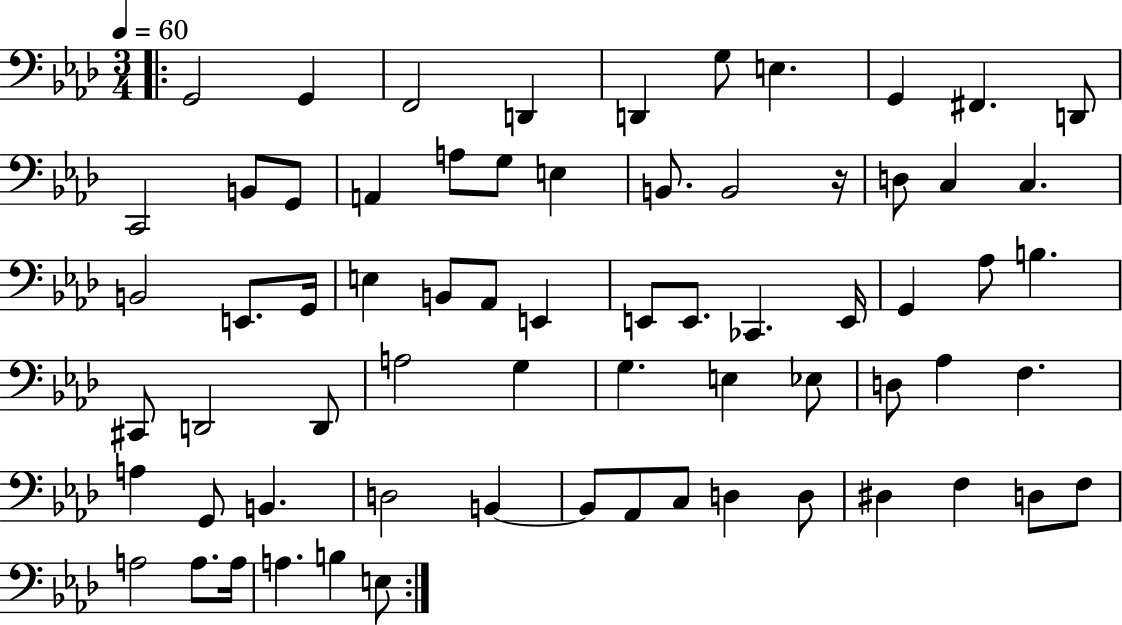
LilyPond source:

{
  \clef bass
  \numericTimeSignature
  \time 3/4
  \key aes \major
  \tempo 4 = 60
  \repeat volta 2 { \bar ".|:" g,2 g,4 | f,2 d,4 | d,4 g8 e4. | g,4 fis,4. d,8 | \break c,2 b,8 g,8 | a,4 a8 g8 e4 | b,8. b,2 r16 | d8 c4 c4. | \break b,2 e,8. g,16 | e4 b,8 aes,8 e,4 | e,8 e,8. ces,4. e,16 | g,4 aes8 b4. | \break cis,8 d,2 d,8 | a2 g4 | g4. e4 ees8 | d8 aes4 f4. | \break a4 g,8 b,4. | d2 b,4~ | b,8 aes,8 c8 d4 d8 | dis4 f4 d8 f8 | \break a2 a8. a16 | a4. b4 e8 | }
}